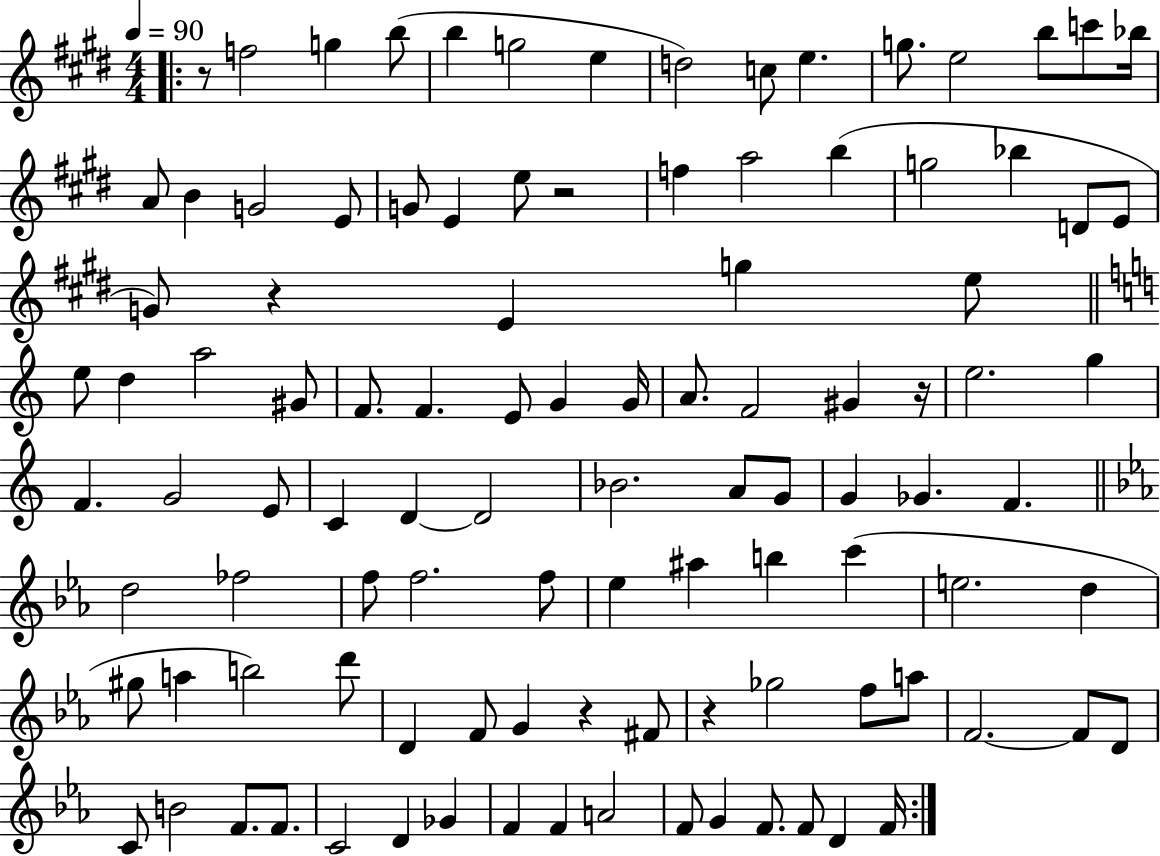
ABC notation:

X:1
T:
M:4/4
L:1/8
Q:1/4=90
K:E
|: z =f4 =g2 (b | b2 =g4 e2 | =d4) =c e3 | =g3/2 e4 b =c' _b/2 |
A B2 =G4 E | =G E2 e z4 | =f2 a4 (b2 | =g4 _b2 =D E |
=G) z2 E2 =g2 e ||
K:C
e d2 a4 ^G | F3/2 F3 E G2 G/2 | A3/2 F4 ^G2 z/2 | e6 g2 |
F3 G4 E | C2 D2- D4 | _B6 A G | G2 _G3 F3 ||
K:Eb
d4 _f4 | f f6 f | e2 ^a2 =b2 (c'2 | =e6 d2 |
^g =a2 =b4) d' | D2 F G2 z2 ^F | z2 _g4 f =a | F6- F D |
C =B4 F3/2 F3/2 | C4 D2 _G2 | F2 F2 =A4 | F G2 F3/2 F D2 F/2 :|